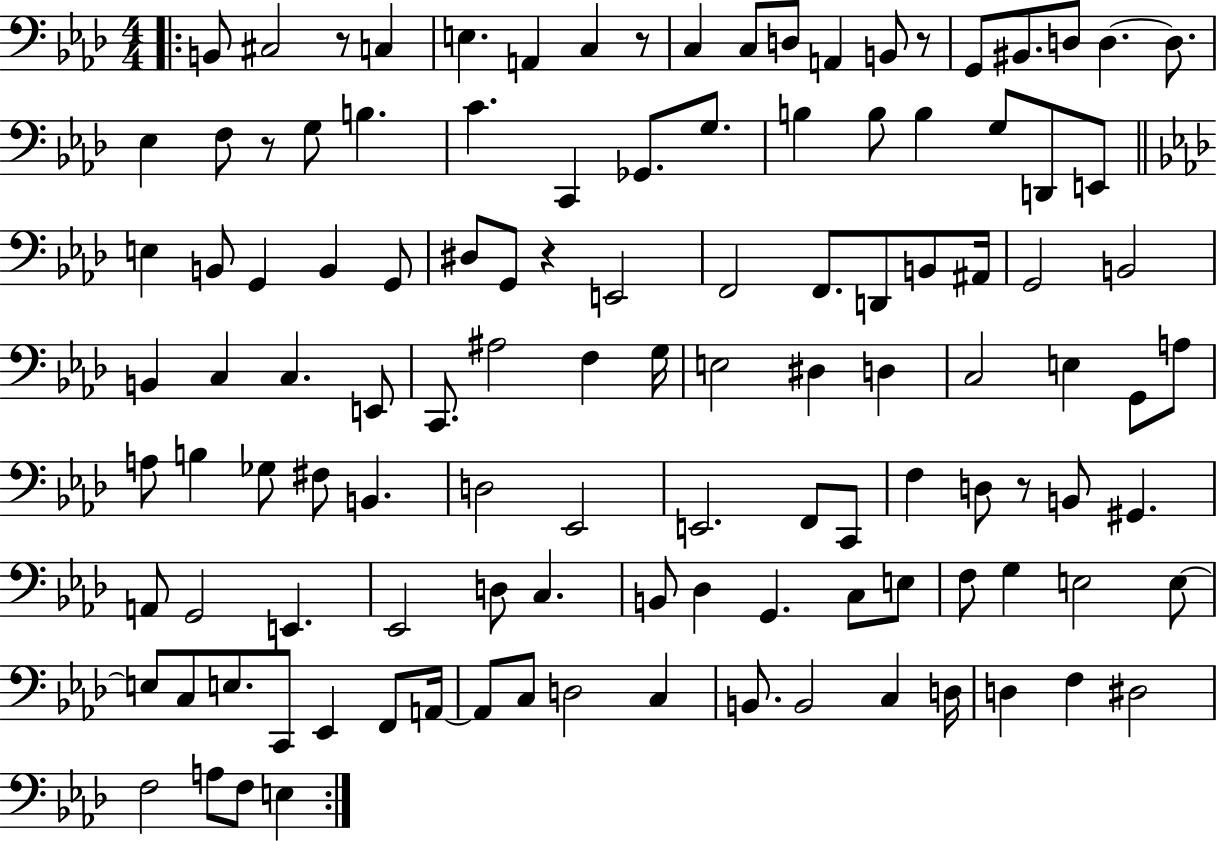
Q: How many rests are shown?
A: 6